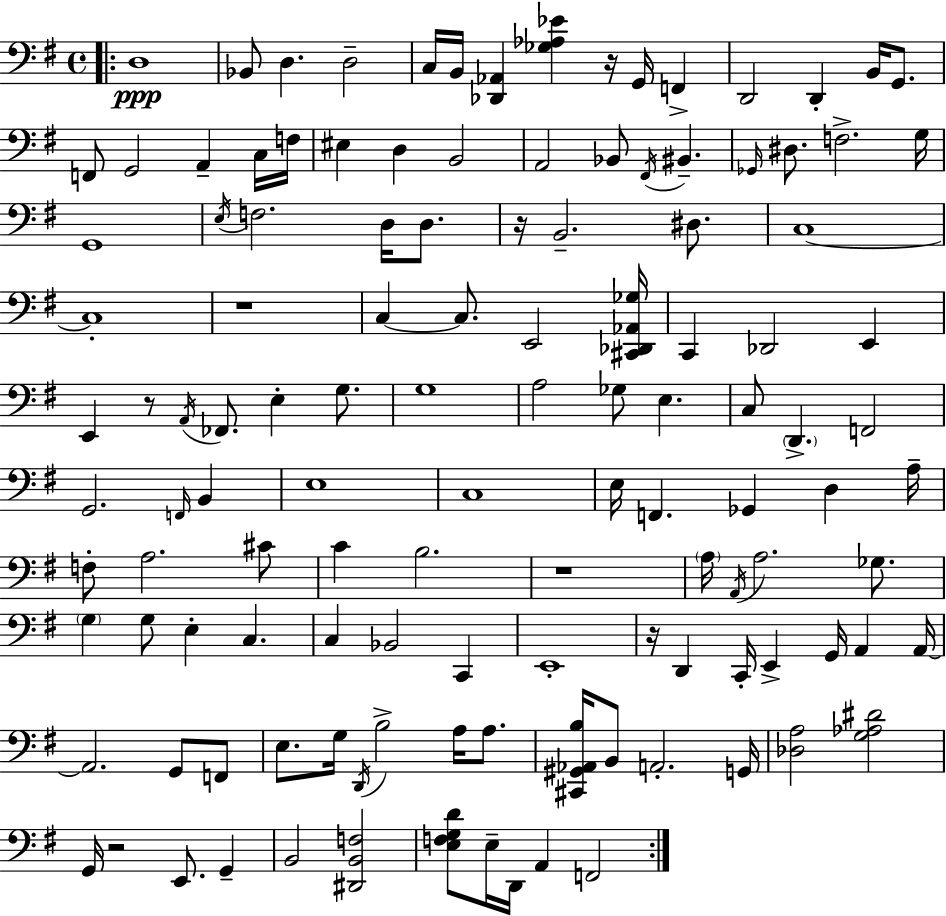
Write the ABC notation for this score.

X:1
T:
M:C
L:1/8
K:Em clef=bass
|: !ppp!D,8 | _B,, D,3 !tenuto!D,4 | C,/2 B,,/2 [_D,,_A,,]2 [_G,_A,_E]2 z/2 =G,,/2 !accent!=F,,2 | D,,4 .D,,2 B,,/2 G,,3/2 |
=F,, G,,4 !tenuto!A,,2 C,/2 =F,/2 | ^E,2 D,2 B,,4 | A,,4 _B,, {/F,,/2} !tenuto!^B,,3 | {_G,,/2} ^D,3/2 !accent!=F,6 =G,/2 |
G,,8 | {/E,/2} =F,6 D,/2 D,3/2 | z/2 !tenuto!B,,6 ^D,3/2 | C,8- |
.C,8 | z8 | C,2- C,3/2 E,,4 [^C,,_D,,_A,,_G,]/2 | C,,2 _D,,4 E,,2 |
E,,2 z {/A,,/2} _F,,3/2 .E,2 G,3/2 | G,8 | A,4 _G, E,3 | C, !accent!D,,3 =F,,4 |
G,,6 {=F,,/2} B,,2 | E,8 | C,8 | E,/2 =F,,3 _G,,2 D,2 !tenuto!A,/2 |
.=F, A,6 ^C | C2 B,6 | z8 | A,/2 {/A,,/2} A,6 _G,3/2 |
G,2 G, .E,2 C,3 | C,2 _B,,4 C,,2 | .E,,8 | z/2 D,,2 .C,,/2 !accent!E,,2 G,,/2 A,,2 A,,/2- |
A,,6 G,, =F,, | E,3/2 G,/2 {/D,,/2} !accent!B,4 A,/2 A,3/2 | [^C,,^G,,_A,,B,]/2 B,, .=A,,6 =G,,/2 | [_D,A,]4 [G,_A,^D]4 |
G,,/2 z4 E,,3/2 !tenuto!G,,2 | B,,4 [^D,,B,,=F,]4 | [E,=F,G,D] !tenuto!E,/2 D,,/2 A,,2 =F,,4 :|